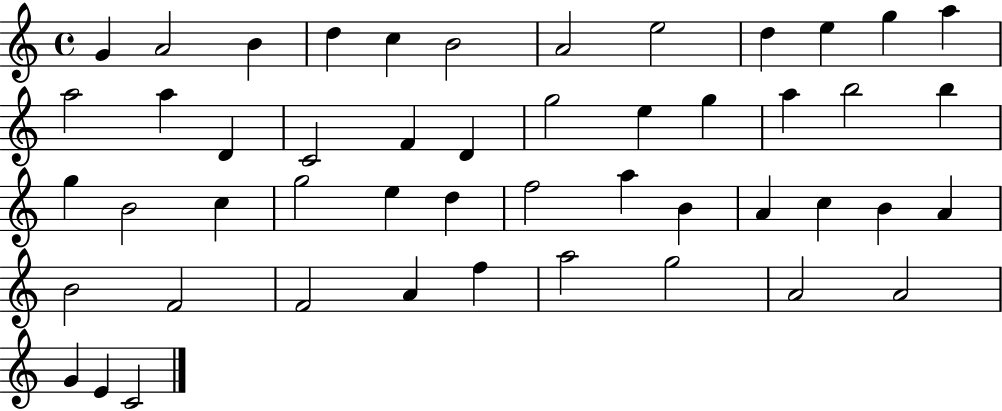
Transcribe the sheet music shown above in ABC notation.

X:1
T:
M:C
L:1/8
K:C
G2 A4 B2 | d2 c2 B4 | A4 e4 | d2 e2 g2 a2 |
a4 a2 D2 | C4 F2 D2 | g4 e2 g2 | a2 b4 b2 |
g2 B4 c2 | g4 e2 d2 | f4 a2 B2 | A2 c2 B2 A2 |
B4 F4 | F4 A2 f2 | a4 g4 | A4 A4 |
G2 E2 C4 |]